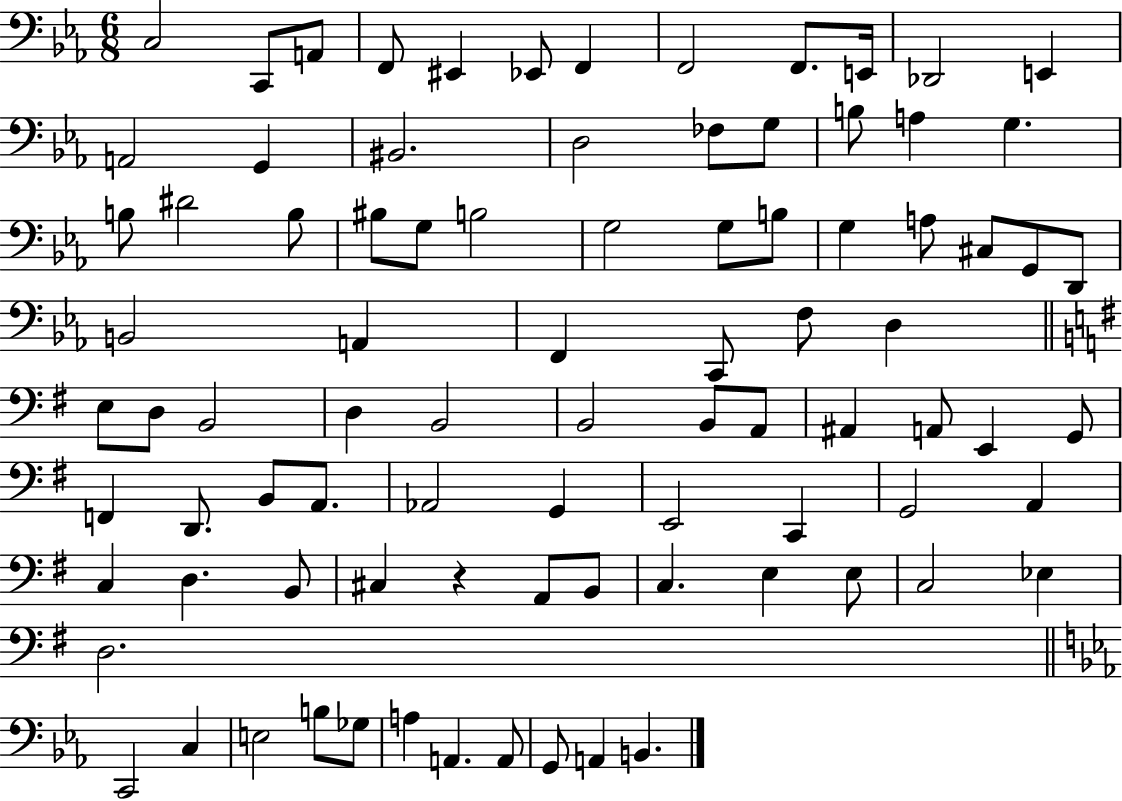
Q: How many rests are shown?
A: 1